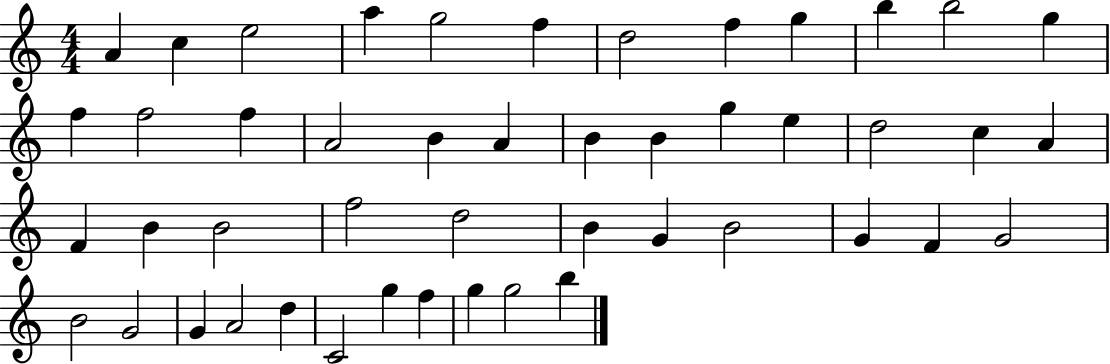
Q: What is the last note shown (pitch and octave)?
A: B5